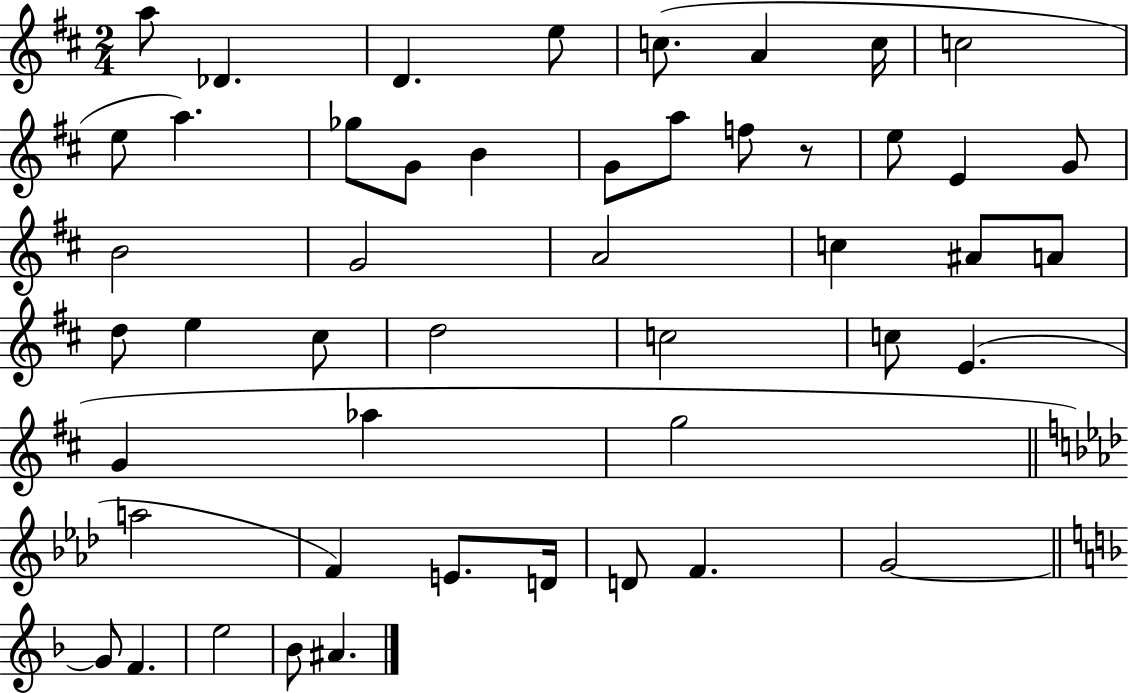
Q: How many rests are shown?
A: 1